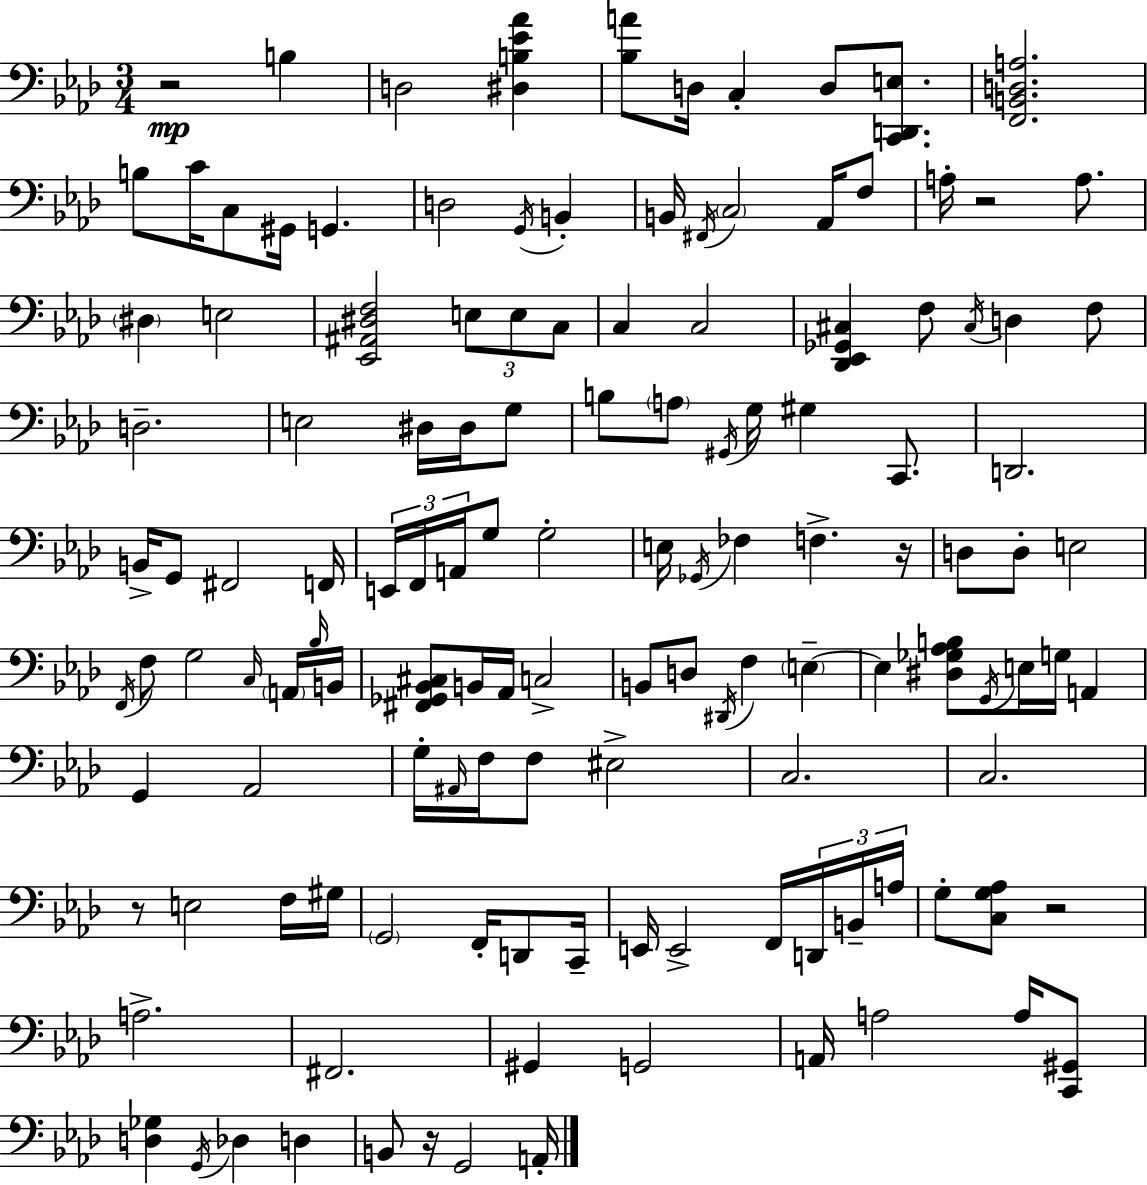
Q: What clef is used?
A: bass